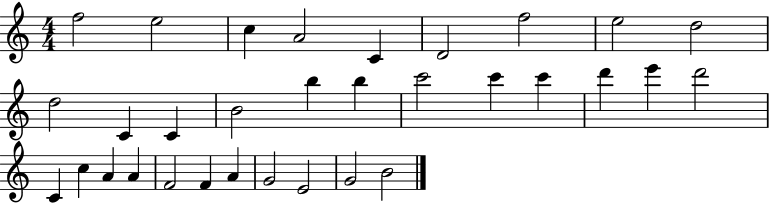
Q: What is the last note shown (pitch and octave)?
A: B4